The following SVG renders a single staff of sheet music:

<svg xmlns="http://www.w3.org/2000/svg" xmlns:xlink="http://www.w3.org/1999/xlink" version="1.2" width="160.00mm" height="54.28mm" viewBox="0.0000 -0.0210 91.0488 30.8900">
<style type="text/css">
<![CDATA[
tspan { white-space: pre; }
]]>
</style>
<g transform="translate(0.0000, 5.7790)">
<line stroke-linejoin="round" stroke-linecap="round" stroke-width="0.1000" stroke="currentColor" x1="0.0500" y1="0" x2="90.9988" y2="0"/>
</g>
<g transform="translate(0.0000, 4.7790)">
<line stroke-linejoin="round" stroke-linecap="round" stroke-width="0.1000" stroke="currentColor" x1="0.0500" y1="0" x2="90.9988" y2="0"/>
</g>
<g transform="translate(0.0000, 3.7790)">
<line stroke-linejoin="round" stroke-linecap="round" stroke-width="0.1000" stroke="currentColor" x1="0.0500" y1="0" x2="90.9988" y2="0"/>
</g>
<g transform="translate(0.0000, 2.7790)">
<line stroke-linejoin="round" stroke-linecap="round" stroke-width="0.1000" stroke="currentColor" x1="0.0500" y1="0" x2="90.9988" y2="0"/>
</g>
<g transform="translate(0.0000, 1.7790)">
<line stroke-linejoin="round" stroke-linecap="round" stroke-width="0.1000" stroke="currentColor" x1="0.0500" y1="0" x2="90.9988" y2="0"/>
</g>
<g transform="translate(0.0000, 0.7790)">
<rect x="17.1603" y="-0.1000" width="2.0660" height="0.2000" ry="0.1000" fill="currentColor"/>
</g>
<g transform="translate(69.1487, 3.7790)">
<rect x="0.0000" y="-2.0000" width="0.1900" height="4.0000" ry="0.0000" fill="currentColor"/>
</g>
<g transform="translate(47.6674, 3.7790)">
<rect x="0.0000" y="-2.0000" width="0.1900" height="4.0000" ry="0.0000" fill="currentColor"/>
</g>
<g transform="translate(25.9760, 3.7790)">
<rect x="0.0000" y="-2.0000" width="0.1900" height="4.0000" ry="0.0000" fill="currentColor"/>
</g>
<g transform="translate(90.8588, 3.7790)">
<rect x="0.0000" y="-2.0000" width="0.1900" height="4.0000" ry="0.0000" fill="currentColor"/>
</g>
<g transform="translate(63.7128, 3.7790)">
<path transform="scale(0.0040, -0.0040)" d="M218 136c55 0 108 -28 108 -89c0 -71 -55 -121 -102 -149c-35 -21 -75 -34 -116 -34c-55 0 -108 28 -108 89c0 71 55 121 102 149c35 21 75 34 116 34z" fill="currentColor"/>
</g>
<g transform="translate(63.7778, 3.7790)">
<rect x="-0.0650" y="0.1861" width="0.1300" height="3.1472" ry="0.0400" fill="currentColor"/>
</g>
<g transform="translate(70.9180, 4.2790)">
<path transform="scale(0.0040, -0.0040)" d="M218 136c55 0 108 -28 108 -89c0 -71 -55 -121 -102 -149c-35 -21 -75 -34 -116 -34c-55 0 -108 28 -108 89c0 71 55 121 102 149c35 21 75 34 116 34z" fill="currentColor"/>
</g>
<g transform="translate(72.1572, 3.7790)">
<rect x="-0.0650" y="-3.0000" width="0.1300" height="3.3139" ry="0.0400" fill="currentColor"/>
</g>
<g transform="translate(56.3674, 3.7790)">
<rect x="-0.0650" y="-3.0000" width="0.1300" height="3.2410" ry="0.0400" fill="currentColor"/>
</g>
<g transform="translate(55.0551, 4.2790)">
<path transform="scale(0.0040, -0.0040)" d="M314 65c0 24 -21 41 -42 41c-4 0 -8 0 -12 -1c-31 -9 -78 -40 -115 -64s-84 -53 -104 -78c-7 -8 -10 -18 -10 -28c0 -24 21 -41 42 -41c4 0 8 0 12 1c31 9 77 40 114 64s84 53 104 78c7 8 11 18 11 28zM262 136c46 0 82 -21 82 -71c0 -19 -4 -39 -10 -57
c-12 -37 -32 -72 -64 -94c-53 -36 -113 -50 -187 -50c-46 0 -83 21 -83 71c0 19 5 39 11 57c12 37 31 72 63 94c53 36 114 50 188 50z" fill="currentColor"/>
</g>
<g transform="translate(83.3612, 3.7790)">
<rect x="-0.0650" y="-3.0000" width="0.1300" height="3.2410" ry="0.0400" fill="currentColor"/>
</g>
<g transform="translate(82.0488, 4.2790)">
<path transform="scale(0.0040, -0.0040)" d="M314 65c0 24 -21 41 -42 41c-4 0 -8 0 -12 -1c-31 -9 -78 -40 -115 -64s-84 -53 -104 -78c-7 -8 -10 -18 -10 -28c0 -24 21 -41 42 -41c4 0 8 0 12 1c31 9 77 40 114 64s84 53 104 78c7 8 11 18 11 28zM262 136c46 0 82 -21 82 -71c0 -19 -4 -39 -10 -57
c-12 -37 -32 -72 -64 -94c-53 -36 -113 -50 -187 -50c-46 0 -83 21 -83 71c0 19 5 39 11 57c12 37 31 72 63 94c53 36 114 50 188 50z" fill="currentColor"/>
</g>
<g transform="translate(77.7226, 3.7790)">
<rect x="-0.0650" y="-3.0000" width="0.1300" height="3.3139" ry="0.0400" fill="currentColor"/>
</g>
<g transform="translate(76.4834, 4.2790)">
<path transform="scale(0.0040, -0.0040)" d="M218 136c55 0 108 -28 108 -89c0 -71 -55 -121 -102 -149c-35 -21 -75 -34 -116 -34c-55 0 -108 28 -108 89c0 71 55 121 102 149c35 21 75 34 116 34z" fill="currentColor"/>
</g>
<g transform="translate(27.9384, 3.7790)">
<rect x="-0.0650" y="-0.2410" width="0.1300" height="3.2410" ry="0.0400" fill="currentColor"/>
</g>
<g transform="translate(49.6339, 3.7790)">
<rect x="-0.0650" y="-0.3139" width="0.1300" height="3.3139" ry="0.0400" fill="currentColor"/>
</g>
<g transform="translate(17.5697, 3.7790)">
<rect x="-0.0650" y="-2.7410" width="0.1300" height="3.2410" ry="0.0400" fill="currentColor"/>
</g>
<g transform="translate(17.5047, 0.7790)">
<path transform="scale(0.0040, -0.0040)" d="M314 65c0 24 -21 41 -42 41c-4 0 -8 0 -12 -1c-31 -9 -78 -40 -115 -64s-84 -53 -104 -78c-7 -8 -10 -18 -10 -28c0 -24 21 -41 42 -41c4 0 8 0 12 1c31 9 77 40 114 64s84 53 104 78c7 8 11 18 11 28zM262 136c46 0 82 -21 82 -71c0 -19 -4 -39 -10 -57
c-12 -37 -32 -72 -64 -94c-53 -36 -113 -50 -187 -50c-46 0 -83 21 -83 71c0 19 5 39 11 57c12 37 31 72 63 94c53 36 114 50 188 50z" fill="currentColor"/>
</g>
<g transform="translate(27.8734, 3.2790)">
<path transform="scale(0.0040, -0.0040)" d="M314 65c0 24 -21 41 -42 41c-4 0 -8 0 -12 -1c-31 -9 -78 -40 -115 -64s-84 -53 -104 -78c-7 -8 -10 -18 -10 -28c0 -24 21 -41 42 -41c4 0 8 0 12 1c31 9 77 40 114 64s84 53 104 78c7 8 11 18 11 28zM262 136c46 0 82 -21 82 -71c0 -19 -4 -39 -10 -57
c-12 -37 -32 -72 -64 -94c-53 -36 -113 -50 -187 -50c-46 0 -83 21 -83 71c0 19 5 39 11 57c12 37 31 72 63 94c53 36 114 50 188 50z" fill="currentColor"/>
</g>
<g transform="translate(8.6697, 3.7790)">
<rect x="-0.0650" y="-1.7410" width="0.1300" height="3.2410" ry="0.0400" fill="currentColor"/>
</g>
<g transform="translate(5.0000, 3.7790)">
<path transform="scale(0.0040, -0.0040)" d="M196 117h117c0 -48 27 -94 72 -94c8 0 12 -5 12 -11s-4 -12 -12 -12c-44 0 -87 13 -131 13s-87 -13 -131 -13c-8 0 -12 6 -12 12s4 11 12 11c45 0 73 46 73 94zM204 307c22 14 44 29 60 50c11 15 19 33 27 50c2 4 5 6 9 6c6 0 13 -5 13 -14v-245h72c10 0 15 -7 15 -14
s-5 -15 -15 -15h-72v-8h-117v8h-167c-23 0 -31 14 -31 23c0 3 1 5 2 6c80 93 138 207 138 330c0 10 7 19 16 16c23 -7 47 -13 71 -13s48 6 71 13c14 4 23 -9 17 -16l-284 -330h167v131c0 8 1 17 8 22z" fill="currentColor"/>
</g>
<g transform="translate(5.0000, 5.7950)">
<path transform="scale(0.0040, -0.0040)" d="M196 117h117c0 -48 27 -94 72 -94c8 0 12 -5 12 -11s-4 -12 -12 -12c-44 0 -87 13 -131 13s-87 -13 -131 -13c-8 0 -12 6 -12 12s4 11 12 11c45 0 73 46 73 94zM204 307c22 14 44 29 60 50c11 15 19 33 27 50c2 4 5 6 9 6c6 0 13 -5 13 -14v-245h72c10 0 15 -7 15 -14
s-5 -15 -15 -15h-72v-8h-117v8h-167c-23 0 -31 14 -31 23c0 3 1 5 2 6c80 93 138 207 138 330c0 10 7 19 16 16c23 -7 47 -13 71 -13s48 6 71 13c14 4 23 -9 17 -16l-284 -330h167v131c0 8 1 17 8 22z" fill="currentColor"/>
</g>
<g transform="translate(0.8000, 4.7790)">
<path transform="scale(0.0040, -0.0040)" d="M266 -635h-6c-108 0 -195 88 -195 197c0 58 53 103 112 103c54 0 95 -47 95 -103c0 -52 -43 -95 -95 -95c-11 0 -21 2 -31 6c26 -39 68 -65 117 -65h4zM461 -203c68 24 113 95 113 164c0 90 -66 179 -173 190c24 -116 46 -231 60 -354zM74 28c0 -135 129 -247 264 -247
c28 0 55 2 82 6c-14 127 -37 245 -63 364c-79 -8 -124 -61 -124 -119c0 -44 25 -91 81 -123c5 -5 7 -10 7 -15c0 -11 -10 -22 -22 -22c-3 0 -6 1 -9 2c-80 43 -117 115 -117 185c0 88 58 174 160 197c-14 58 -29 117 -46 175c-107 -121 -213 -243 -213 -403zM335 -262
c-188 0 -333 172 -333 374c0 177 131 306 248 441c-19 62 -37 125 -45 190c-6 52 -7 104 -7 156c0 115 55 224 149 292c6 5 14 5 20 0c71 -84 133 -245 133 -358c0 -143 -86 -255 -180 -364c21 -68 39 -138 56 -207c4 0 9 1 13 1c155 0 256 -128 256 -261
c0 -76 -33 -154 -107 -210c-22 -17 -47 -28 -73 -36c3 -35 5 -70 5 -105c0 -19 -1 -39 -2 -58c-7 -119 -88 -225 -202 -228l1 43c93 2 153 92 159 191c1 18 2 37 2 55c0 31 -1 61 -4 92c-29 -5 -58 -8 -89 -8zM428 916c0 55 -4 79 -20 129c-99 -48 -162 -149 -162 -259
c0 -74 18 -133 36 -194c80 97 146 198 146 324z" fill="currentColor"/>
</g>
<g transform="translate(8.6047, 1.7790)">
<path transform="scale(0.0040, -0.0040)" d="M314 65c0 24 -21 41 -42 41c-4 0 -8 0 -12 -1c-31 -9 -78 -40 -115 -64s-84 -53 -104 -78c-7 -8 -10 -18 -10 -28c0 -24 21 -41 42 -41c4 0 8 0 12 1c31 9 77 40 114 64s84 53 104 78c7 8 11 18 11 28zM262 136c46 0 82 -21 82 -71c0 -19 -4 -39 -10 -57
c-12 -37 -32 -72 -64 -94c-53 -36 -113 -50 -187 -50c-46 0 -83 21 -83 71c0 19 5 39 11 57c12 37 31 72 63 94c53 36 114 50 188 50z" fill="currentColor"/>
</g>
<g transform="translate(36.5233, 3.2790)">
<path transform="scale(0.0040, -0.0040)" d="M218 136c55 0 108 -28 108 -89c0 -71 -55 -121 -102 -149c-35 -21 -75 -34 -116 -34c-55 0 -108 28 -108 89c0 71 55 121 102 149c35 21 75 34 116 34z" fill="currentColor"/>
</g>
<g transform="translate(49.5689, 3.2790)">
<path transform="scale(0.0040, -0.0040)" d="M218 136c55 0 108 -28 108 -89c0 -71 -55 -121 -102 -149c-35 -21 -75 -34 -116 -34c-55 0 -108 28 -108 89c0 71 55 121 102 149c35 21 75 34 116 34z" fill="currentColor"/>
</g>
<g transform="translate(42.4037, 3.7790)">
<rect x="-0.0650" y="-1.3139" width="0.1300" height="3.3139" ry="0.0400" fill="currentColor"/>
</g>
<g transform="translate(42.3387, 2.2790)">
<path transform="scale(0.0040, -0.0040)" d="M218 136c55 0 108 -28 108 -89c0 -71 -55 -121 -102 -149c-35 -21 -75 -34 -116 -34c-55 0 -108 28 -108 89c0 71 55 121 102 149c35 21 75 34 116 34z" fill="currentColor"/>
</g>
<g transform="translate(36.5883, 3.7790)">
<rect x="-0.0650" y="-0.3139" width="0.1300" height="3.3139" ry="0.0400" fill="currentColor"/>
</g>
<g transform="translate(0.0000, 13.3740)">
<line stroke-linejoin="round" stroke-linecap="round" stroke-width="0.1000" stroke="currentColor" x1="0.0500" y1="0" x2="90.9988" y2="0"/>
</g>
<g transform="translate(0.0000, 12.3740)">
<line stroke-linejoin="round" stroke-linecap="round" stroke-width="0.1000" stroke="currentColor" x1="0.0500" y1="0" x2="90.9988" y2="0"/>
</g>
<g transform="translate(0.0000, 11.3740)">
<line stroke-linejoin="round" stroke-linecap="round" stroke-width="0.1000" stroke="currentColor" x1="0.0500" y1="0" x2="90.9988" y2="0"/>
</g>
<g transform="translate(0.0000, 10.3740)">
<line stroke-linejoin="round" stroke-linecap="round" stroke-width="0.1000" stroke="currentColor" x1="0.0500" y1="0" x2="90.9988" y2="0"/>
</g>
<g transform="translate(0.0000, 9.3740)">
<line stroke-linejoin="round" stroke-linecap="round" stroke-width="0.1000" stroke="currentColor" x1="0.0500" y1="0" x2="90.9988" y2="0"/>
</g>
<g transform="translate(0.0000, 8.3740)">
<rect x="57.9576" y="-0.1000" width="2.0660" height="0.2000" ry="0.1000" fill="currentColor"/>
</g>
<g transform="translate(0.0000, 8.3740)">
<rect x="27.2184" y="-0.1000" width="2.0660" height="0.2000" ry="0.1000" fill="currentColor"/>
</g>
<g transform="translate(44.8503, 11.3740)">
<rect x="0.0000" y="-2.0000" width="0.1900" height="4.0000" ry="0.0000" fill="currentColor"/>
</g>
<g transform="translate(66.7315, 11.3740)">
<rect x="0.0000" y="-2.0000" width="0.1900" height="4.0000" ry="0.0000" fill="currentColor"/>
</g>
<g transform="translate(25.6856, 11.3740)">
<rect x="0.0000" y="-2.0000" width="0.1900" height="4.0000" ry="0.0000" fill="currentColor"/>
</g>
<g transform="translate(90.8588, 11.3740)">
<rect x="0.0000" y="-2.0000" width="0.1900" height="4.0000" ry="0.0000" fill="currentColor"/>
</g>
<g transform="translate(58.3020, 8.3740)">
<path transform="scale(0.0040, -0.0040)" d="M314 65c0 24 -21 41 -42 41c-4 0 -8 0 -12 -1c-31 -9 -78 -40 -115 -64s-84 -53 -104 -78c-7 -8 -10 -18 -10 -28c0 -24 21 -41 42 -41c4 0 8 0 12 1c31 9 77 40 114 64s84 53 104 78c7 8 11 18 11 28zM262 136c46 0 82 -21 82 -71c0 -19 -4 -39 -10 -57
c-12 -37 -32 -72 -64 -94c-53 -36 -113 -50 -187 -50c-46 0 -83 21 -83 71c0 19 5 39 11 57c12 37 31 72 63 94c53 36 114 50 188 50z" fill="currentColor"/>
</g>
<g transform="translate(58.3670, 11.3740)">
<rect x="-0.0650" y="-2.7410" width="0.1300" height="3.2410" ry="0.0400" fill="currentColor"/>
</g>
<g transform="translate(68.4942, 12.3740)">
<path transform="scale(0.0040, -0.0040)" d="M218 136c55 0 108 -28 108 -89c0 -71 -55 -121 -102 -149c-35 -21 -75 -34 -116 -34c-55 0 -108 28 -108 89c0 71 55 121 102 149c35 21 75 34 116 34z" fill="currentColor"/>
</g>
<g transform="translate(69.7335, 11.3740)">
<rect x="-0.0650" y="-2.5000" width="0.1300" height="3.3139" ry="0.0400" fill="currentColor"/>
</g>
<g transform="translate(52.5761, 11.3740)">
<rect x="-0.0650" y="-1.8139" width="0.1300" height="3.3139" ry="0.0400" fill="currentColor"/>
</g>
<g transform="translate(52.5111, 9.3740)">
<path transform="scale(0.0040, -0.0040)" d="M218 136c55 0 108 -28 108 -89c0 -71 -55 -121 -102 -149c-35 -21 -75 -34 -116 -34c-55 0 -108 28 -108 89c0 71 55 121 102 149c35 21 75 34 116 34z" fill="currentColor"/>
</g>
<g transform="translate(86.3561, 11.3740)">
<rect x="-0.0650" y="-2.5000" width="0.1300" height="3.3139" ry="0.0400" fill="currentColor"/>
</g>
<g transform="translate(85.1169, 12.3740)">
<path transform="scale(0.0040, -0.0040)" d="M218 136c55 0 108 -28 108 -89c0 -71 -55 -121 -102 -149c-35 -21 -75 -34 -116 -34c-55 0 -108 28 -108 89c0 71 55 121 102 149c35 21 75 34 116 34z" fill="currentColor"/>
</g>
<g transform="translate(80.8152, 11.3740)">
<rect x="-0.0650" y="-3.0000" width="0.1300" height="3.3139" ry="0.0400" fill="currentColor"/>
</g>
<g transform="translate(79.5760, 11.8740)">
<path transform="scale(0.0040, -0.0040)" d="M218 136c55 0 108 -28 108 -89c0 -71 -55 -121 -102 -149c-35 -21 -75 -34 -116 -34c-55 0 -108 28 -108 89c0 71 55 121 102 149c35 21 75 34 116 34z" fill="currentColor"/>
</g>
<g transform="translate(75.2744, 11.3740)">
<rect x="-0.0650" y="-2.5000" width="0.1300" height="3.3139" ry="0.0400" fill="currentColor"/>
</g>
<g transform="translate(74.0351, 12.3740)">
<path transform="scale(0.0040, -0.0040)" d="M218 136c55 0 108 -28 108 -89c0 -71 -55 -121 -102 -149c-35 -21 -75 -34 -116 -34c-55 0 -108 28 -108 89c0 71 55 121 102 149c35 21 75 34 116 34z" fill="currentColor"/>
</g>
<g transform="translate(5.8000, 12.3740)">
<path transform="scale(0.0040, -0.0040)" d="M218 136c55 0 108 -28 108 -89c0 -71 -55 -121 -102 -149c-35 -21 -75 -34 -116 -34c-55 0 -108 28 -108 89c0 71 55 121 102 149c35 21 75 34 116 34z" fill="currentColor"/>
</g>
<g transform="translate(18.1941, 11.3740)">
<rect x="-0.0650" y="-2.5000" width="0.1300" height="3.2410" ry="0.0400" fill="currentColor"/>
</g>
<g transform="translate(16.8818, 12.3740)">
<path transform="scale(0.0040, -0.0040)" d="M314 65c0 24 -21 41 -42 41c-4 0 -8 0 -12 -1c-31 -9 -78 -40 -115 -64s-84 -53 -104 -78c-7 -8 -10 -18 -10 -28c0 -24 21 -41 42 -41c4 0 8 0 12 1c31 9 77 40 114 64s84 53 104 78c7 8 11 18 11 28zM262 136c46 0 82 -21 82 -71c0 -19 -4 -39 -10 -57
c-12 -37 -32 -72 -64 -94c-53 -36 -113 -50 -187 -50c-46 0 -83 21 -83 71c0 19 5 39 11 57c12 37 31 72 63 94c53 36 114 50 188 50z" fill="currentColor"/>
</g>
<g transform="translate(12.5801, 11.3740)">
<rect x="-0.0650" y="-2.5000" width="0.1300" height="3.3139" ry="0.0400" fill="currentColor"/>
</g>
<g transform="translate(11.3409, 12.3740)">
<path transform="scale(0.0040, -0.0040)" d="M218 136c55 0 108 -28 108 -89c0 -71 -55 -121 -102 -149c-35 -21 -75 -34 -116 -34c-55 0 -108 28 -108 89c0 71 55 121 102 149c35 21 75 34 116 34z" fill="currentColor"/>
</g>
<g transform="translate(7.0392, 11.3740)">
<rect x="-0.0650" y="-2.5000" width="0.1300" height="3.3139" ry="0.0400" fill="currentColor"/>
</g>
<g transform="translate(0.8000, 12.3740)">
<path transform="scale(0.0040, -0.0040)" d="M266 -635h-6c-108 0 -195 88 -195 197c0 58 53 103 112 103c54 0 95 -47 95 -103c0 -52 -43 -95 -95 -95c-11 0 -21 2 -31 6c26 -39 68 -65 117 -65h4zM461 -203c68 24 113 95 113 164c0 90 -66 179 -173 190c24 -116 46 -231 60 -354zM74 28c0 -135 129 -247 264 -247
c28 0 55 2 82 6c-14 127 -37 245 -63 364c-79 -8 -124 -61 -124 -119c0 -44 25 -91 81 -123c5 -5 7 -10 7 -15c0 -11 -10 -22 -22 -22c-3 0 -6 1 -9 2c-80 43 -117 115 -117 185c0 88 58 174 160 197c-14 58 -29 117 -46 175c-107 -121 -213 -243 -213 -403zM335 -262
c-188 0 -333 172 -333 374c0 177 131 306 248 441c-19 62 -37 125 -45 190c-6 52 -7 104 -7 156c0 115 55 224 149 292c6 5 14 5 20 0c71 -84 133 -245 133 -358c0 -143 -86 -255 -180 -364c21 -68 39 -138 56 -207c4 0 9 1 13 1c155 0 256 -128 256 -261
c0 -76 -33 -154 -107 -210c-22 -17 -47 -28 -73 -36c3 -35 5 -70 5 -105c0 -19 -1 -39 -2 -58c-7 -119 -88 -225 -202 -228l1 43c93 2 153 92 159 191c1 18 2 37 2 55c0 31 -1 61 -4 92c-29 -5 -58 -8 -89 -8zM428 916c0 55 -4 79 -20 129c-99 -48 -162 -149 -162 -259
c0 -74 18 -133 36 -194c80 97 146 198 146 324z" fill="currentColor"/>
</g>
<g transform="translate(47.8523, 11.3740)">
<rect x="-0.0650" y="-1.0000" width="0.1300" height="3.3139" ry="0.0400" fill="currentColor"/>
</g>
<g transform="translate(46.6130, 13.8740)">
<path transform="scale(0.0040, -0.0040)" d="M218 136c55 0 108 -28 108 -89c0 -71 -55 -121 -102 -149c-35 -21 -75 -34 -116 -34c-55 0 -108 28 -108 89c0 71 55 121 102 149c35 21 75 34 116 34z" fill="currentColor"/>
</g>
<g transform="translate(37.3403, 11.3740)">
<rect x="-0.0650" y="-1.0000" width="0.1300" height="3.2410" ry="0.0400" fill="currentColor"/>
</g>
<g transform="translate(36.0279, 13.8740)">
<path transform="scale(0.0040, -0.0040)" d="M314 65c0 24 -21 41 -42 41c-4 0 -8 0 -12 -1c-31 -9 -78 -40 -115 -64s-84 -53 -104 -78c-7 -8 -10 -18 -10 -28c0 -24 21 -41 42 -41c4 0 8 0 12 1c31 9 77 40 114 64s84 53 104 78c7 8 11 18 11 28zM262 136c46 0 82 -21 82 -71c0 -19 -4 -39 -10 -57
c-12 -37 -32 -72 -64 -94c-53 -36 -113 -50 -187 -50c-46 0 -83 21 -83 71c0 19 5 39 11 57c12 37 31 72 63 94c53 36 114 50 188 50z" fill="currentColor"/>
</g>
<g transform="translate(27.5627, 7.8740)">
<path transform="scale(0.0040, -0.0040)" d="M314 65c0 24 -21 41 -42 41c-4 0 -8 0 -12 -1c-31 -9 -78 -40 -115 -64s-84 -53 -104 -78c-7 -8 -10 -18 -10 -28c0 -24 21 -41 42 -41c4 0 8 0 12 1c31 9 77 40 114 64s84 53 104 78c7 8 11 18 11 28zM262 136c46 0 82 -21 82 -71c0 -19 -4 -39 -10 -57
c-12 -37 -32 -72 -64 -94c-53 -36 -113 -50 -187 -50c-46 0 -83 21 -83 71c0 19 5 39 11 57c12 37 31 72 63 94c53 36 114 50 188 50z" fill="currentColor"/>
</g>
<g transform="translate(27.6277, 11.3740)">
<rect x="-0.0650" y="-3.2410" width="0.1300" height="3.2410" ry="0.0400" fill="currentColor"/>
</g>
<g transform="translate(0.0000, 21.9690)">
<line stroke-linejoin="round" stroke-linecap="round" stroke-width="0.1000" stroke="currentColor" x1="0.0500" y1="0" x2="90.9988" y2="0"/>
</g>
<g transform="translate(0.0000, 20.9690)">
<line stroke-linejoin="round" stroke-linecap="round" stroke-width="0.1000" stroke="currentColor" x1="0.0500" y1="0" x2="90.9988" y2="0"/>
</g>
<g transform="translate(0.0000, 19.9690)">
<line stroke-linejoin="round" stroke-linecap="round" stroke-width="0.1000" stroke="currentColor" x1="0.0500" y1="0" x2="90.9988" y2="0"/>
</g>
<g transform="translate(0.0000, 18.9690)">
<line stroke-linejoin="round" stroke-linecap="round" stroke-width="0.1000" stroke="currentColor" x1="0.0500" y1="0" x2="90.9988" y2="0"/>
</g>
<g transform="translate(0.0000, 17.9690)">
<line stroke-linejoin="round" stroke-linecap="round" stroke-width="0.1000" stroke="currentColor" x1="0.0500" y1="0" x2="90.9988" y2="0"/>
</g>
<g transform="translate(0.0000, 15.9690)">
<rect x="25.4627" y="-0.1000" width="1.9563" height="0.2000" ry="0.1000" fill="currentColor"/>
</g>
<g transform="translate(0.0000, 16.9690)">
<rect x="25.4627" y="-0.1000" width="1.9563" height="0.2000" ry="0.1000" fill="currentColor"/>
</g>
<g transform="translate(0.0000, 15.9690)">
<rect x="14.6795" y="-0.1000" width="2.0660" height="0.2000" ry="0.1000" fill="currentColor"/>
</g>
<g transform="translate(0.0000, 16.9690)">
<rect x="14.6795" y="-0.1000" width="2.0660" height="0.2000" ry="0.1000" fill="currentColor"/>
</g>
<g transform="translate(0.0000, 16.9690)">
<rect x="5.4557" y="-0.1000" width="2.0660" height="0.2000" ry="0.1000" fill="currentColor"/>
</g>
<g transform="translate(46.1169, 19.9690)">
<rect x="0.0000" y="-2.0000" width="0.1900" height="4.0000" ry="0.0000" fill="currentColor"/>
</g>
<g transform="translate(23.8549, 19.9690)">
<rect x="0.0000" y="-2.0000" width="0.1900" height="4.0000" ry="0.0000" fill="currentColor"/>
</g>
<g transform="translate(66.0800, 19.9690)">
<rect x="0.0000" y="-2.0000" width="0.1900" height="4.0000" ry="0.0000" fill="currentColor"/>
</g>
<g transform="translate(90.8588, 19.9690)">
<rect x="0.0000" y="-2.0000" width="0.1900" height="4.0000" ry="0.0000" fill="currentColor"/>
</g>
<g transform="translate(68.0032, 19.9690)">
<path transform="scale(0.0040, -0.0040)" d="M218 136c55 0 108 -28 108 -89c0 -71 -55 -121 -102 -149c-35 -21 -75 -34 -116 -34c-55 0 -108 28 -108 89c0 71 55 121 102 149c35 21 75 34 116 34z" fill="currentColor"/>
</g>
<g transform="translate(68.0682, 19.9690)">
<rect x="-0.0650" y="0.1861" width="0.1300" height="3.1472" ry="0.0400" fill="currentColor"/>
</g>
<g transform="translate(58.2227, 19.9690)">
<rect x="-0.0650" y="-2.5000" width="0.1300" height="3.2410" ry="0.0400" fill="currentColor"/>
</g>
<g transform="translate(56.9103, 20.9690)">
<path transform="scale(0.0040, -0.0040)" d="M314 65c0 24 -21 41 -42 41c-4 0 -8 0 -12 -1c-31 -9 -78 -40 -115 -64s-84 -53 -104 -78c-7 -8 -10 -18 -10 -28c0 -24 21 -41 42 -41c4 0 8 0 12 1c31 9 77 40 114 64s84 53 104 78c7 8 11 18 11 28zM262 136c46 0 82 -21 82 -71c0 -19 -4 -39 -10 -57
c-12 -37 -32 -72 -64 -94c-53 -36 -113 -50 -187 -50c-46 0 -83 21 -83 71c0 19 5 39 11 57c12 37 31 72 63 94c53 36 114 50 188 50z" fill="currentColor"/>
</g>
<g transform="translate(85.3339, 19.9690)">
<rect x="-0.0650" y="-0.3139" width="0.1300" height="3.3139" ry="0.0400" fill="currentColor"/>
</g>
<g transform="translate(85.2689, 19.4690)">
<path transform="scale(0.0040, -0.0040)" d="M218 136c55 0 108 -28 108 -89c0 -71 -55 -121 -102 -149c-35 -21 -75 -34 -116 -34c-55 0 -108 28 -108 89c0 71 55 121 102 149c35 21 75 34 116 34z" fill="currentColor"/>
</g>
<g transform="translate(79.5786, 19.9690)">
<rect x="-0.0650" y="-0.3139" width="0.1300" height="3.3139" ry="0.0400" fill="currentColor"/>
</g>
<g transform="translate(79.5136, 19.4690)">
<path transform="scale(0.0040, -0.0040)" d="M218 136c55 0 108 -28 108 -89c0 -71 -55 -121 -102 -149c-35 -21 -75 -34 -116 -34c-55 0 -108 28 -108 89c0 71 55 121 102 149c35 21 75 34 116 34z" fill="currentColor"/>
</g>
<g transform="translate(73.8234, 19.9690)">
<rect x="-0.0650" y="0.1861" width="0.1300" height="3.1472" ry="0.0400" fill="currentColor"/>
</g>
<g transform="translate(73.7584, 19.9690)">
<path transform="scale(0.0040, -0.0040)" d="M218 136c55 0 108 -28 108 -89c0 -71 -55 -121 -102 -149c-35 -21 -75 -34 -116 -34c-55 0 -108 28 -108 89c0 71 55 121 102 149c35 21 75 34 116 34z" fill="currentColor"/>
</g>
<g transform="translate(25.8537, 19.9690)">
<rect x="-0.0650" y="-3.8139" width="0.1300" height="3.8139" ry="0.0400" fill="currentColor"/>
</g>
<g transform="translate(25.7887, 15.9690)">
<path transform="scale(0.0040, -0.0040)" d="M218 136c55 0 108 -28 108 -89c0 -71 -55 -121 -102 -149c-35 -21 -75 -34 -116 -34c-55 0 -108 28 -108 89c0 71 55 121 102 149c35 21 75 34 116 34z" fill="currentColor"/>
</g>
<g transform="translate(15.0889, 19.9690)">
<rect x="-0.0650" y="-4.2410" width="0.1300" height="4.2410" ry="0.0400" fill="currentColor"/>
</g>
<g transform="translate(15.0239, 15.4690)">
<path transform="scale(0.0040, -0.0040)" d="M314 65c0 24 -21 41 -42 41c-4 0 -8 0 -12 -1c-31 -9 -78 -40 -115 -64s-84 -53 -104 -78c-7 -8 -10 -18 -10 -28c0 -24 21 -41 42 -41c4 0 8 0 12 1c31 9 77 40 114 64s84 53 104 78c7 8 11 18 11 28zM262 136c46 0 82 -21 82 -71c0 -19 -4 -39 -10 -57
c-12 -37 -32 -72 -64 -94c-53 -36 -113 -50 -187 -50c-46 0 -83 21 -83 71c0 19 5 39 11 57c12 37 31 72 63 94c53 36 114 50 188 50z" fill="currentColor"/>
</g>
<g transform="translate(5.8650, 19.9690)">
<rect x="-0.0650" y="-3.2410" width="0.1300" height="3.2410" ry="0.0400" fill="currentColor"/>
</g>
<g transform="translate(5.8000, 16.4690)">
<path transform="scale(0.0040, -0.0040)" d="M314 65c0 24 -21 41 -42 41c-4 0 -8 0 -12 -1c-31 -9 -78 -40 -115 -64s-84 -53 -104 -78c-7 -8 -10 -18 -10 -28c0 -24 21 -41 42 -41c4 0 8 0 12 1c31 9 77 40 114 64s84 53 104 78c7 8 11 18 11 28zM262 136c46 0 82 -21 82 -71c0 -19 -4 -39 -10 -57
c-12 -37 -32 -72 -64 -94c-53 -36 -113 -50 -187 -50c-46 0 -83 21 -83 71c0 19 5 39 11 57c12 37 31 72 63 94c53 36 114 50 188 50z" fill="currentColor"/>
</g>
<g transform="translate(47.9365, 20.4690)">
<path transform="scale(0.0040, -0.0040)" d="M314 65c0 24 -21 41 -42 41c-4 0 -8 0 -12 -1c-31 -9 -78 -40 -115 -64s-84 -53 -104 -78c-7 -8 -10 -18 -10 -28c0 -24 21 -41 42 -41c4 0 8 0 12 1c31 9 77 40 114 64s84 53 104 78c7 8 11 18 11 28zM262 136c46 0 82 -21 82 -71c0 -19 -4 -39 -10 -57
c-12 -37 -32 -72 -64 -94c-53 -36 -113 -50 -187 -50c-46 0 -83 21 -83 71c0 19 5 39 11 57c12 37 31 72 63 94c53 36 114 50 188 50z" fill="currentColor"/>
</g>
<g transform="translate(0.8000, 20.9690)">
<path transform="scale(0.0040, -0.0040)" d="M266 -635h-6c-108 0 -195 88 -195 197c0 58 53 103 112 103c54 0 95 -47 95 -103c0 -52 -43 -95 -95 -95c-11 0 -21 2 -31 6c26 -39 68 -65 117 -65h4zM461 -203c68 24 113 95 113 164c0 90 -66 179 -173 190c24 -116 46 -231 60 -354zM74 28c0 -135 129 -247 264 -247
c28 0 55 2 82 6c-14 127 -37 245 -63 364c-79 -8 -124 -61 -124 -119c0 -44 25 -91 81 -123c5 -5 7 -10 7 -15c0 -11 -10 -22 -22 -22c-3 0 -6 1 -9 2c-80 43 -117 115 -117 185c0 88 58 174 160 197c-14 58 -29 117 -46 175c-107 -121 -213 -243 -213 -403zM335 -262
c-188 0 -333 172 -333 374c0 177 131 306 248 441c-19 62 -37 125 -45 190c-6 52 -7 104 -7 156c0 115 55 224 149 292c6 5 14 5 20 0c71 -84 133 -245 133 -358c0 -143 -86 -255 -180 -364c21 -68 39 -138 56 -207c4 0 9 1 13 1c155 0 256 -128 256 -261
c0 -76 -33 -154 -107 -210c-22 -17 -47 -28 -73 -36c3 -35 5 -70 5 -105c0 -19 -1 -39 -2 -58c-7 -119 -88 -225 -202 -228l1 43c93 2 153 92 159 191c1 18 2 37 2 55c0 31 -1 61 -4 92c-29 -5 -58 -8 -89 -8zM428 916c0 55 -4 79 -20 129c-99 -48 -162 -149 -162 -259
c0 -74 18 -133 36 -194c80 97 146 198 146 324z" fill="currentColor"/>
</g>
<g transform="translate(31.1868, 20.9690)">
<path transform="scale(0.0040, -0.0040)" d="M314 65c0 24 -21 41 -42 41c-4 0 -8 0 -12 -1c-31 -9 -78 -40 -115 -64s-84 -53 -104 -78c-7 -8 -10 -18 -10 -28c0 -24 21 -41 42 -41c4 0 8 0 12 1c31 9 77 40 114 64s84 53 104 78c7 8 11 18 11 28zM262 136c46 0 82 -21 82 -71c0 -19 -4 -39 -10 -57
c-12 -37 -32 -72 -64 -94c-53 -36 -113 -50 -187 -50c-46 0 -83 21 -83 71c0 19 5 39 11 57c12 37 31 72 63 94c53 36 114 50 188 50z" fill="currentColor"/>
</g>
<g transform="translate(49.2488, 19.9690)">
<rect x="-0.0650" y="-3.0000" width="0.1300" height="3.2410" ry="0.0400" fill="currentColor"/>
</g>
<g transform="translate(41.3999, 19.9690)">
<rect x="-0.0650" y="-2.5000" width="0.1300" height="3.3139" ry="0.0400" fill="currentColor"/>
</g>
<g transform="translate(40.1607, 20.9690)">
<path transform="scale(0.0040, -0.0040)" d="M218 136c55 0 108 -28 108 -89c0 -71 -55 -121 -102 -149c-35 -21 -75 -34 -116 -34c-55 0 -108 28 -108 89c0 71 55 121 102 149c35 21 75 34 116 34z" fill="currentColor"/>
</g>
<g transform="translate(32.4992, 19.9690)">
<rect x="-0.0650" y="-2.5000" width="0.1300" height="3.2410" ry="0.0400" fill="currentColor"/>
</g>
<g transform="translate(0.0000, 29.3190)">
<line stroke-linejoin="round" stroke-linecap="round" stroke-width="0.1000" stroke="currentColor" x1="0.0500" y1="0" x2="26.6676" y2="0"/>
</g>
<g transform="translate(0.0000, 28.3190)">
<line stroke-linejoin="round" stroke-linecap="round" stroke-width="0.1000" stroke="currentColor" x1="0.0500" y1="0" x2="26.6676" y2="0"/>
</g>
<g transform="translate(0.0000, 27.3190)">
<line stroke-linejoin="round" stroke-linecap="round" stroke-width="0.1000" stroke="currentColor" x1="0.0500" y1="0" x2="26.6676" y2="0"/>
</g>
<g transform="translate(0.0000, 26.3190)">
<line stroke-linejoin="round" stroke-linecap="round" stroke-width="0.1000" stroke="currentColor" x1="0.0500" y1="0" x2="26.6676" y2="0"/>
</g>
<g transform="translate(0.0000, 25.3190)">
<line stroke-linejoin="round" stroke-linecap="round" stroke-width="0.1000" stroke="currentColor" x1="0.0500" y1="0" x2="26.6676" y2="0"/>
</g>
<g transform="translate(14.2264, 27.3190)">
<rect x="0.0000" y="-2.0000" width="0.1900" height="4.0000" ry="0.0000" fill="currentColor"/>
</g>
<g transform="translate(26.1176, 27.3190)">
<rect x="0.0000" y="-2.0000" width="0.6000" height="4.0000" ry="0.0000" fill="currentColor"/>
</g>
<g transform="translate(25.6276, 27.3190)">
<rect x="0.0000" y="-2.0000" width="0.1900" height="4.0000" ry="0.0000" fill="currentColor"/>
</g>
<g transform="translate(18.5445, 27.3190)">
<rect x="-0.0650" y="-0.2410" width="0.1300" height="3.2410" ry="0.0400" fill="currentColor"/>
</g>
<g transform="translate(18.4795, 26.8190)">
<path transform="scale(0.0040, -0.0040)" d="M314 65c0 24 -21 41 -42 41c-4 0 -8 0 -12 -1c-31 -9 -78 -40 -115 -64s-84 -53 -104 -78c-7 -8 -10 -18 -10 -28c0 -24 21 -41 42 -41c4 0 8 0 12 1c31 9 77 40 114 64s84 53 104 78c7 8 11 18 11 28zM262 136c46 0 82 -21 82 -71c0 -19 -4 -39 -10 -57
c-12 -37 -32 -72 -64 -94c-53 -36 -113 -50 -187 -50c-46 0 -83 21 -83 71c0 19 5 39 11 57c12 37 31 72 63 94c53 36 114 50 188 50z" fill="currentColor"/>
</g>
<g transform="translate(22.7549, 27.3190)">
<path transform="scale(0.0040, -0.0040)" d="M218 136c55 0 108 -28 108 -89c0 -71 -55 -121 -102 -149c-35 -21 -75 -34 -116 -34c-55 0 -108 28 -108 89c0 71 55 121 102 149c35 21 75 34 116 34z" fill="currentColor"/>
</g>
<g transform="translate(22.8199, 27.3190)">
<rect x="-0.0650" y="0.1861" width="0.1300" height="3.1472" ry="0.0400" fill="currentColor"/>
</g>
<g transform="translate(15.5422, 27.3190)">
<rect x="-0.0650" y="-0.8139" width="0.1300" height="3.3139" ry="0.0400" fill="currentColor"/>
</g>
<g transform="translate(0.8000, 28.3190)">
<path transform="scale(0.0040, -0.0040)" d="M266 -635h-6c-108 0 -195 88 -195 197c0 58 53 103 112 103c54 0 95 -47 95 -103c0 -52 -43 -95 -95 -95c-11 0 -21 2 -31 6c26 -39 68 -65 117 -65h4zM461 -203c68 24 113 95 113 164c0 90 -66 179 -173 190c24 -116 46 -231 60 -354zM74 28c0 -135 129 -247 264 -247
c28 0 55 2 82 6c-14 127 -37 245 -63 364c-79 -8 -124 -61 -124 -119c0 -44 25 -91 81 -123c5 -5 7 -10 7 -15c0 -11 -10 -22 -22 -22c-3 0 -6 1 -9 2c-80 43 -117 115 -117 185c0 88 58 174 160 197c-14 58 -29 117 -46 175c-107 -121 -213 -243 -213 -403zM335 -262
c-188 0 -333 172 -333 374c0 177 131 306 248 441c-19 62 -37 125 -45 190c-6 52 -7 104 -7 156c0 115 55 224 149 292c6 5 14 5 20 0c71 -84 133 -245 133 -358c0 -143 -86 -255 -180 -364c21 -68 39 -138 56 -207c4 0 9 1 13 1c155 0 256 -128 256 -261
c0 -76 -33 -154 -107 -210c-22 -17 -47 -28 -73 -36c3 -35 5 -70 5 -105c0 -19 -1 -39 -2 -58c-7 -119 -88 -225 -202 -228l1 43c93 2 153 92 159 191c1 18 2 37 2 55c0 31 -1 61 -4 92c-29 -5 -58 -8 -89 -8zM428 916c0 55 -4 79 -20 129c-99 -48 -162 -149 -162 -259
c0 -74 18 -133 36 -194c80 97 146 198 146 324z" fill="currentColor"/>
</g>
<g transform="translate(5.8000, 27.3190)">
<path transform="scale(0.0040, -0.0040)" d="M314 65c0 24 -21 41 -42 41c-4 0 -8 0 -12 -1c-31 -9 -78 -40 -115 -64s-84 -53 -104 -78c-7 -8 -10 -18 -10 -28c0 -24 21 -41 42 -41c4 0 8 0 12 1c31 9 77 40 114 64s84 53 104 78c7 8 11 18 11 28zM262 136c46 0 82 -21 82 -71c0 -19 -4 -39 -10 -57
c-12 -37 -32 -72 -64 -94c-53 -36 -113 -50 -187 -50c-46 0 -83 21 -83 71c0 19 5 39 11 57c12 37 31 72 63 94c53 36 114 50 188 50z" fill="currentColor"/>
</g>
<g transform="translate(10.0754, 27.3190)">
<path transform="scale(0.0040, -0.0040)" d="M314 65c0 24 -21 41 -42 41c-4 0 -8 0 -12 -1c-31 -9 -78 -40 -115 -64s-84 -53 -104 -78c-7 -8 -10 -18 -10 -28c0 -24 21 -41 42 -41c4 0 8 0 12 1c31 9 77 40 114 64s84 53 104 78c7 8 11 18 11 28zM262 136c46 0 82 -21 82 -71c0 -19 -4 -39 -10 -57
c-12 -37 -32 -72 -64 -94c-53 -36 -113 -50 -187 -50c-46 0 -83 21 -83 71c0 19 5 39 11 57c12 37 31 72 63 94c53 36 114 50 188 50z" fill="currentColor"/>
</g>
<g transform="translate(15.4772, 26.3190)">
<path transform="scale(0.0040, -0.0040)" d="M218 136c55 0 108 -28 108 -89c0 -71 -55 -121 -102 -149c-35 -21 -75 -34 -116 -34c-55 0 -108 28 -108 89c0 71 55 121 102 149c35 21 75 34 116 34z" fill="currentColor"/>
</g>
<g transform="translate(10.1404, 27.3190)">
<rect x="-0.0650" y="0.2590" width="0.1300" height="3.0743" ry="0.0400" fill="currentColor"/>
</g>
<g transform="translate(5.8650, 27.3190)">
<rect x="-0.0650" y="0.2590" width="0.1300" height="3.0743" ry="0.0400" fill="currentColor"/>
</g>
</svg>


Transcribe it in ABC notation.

X:1
T:
M:4/4
L:1/8
K:C
f4 a4 | c4 c2 e2 | c2 A4 B2 | A2 A2 A4 |
G2 G2 G4 | b4 D4 | D2 f2 a4 | G2 G2 A2 G2 |
b4 d'4 | c'2 G4 G2 | A4 G4 | B2 B2 c2 c2 |
B4 B4 | d2 c4 B2 |]